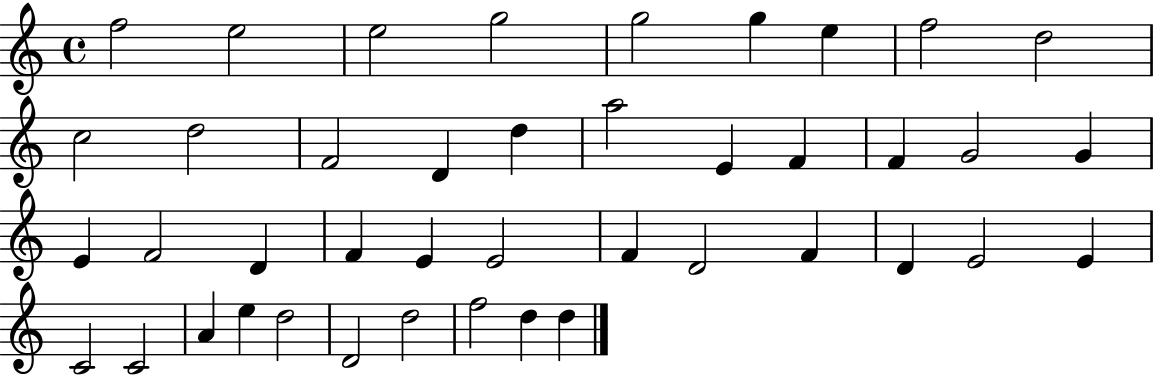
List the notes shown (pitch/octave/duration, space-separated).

F5/h E5/h E5/h G5/h G5/h G5/q E5/q F5/h D5/h C5/h D5/h F4/h D4/q D5/q A5/h E4/q F4/q F4/q G4/h G4/q E4/q F4/h D4/q F4/q E4/q E4/h F4/q D4/h F4/q D4/q E4/h E4/q C4/h C4/h A4/q E5/q D5/h D4/h D5/h F5/h D5/q D5/q